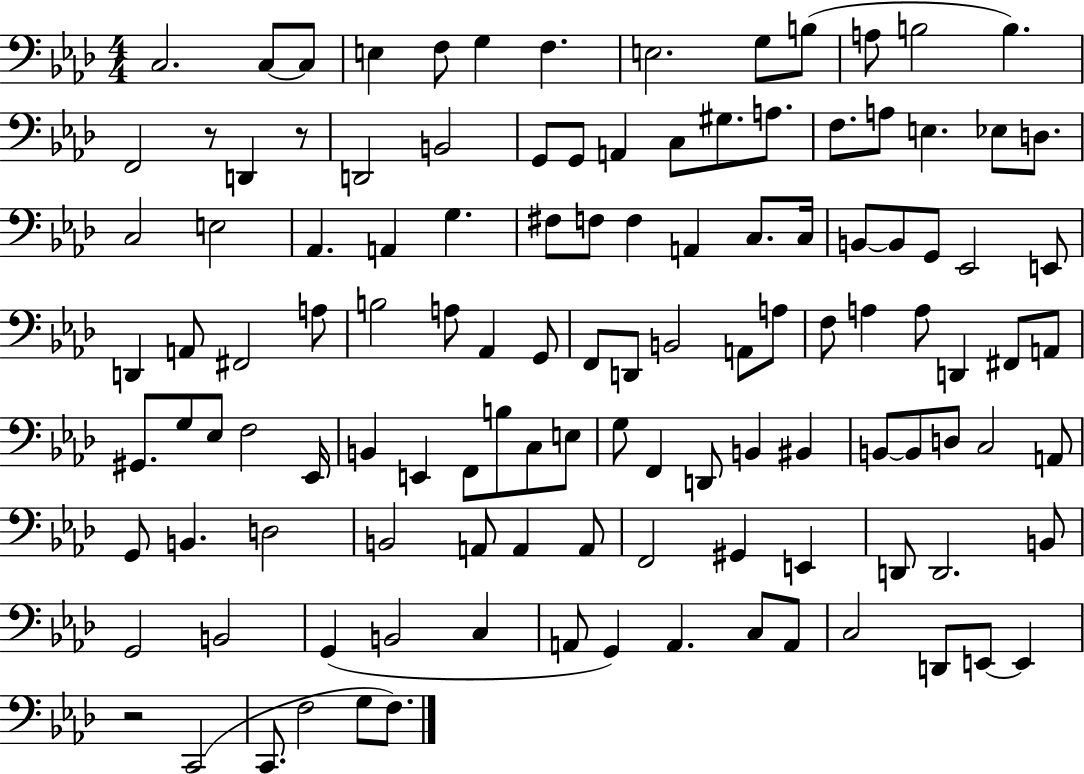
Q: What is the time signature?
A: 4/4